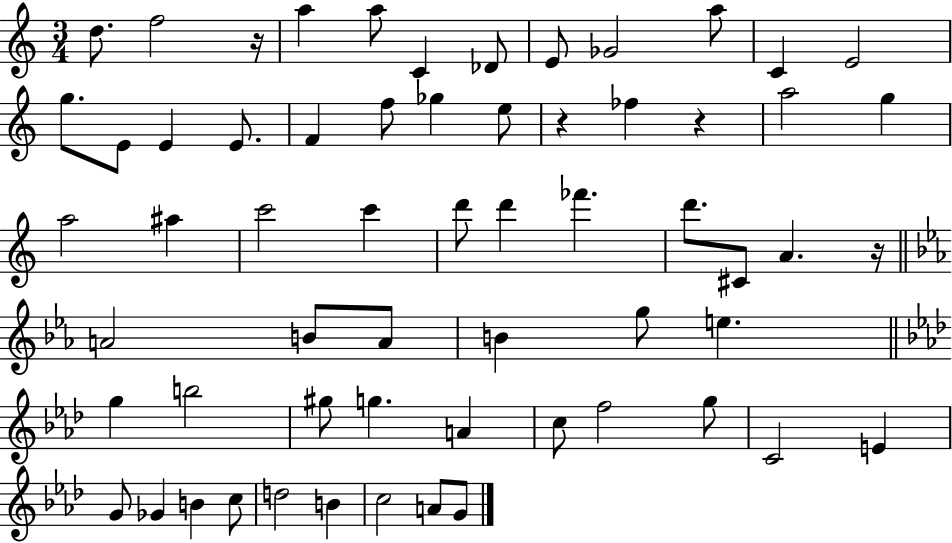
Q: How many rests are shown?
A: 4